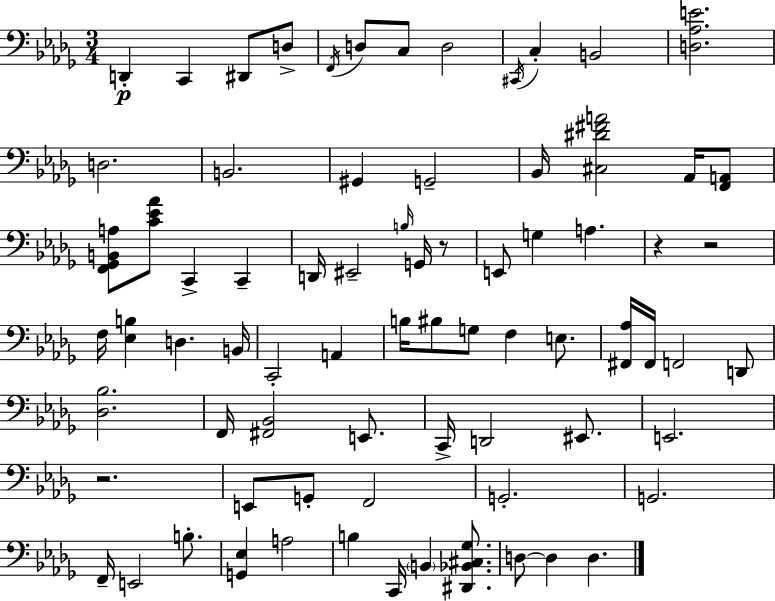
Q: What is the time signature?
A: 3/4